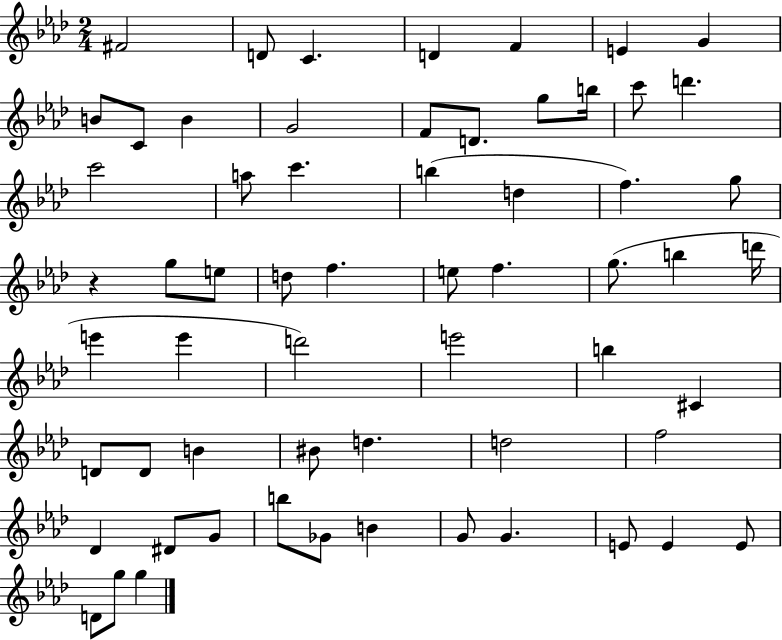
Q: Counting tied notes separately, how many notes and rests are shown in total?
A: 61